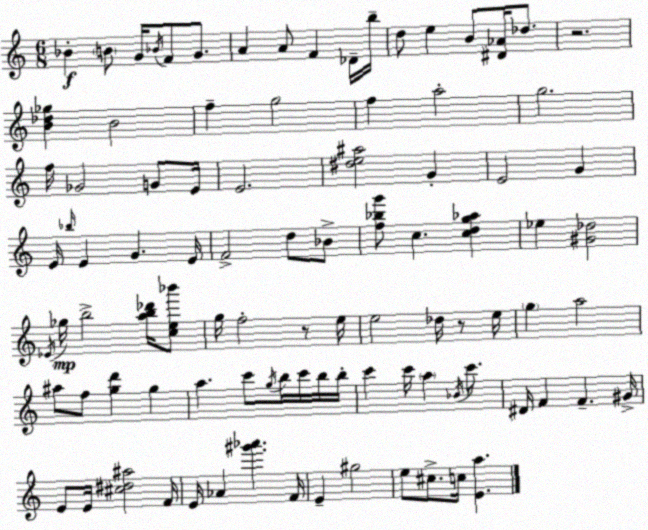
X:1
T:
M:6/8
L:1/8
K:Am
!f!._B2 =B G/2 {/_B/2} F G3/2 | A2 A F2 !tenuto!_D/2 !tenuto!b/2 | d e2 B [^D_A]/2 _d3/2 | z6 |
[B_d_g]2 B4 | !tenuto!f2 g4 | f2 .a4 | g6 |
f/2 _G4 =G E/2 | E6 | [^de^a]4 .G2 | E4 G2 |
E/2 {_b/2} E2 G3 E/2 | !accent!F4 d !accent!_B | [f_bg'] c3 [cdg_a]2 | _e2 [^G_d]4 |
{/_E/2} !mp!_g/2 !accent!b4 [ab_d']/2 [c=e_b'] | g/2 .f4 z e/2 | e4 _d/2 z e/2 | g2 a4 |
^a f [gd']2 g2 | a3 c' {/g/2} b/2 c'/2 b/2 .b/2 | c'2 c'/2 a2 {/_B/2} c'3/2 | ^D/2 F2 !tenuto!F3 !accent!^G/2 |
E E/2 [^c^d^a]4 F/2 | E/2 _A2 [^g'_a']3 F/2 | !tenuto!E2 ^g4 | e !accent!^c3/2 =c/2 [Ea]3 |]